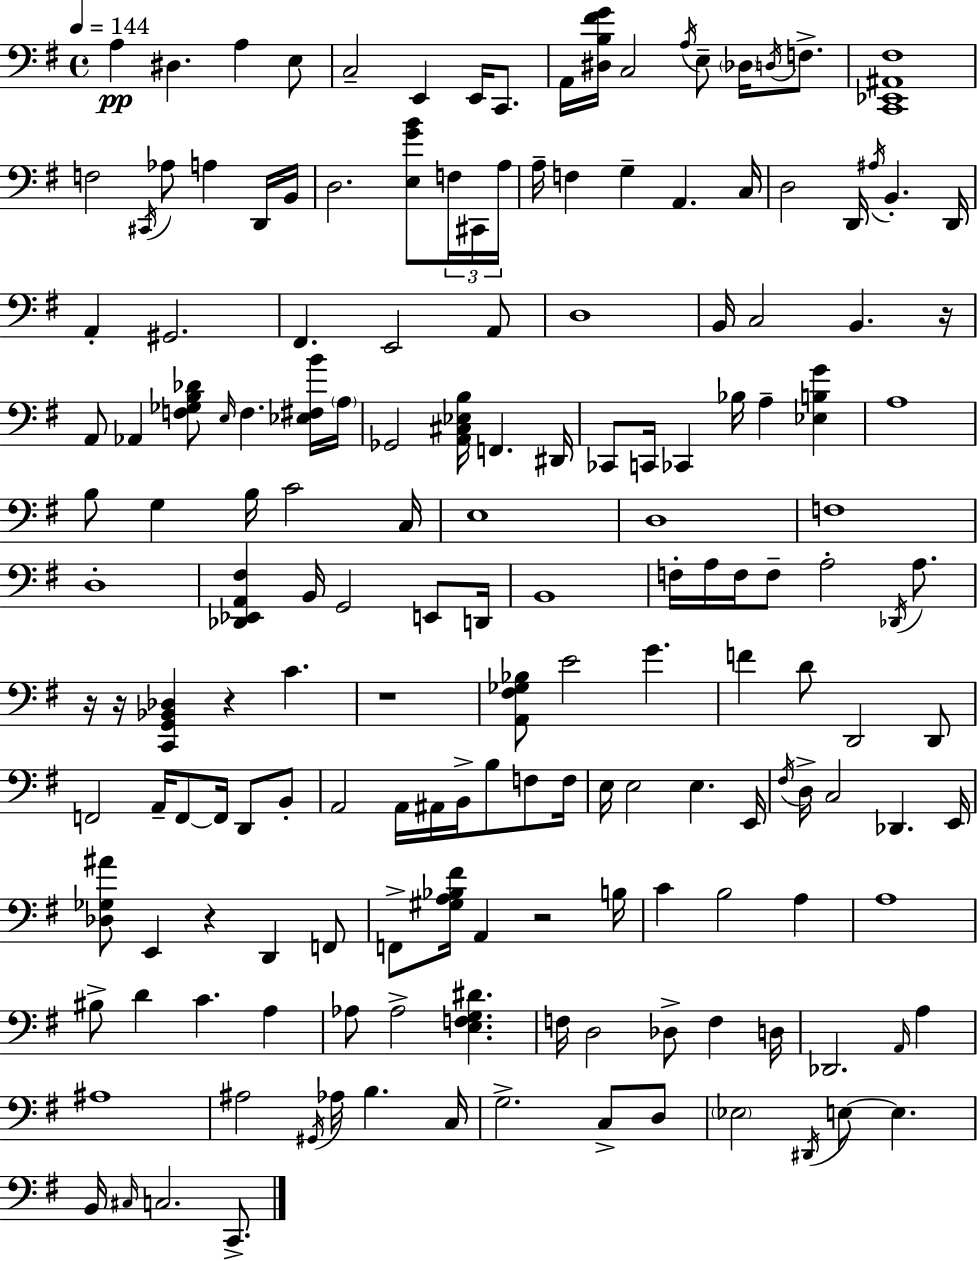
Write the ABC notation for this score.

X:1
T:
M:C
L:1/8
Q:1/4=144
K:G clef=bass
!pp!A,2 ^D,3 A,2 E, | !tenuto!C,4 E,,2 E,,/2 C,,3/2 | A,,/2 [^D,B,FG]/2 C,4 {/A,/2} !tenuto!E, _D,/2 {/=D,/2} !accent!=F,3/2 | [C,,_E,,^A,,F,]8 |
=F,4 {/^C,,/2} _A, =A,2 D,,/2 B,,/2 | D,6 [E,GB] (3=F,/2 ^C,,/2 A,/2 | !tenuto!A,/2 =F,2 !tenuto!G,2 A,,3 C,/2 | D,4 D,,/2 {/^A,/2} .B,,3 D,,/2 |
.A,,2 ^G,,6 | F,,3 E,,4 A,, | D,8 | B,,/2 C,4 B,,3 z/2 |
A,, _A,,2 [=F,_G,B,_D] {E,/2} =F,3 [_E,^F,B]/2 =A,/2 | _G,,4 [A,,^C,_E,B,]/2 =F,,3 ^D,,/2 | _C,, =C,,/2 _C,,2 _B,/2 !tenuto!A,2 [_E,=B,G]2 | A,8 |
B, G,2 B,/2 C4 C,/2 | E,8 | D,8 | =F,8 |
.D,8 | [_D,,_E,,A,,F,]2 B,,/2 G,,4 =E,, =D,,/2 | B,,8 | .=F,/2 A,/2 =F,/2 !tenuto!=F, .A,4 {/_D,,/2} A,3/2 |
z/2 z/2 [C,,G,,_B,,_D,]2 z2 C3 | z8 | [A,,F,_G,_B,] E4 =G3 | =F2 D D,,4 D,, |
=F,,4 !tenuto!A,,/2 =F,,- =F,,/2 D,, .B,, | A,,4 A,,/2 ^A,,/2 !accent!B,,/2 B, =F, =F,/2 | E,/2 E,4 E,3 E,,/2 | {/F,/2} !accent!D,/2 C,4 _D,,3 E,,/2 |
[_D,_G,^A] E,,2 z2 =D,,2 =F,, | !accent!=F,, [^G,A,_B,^F]/2 A,,2 z4 =B,/2 | C2 B,4 A,2 | A,8 |
!accent!^B, D2 C3 A,2 | _A, !accent!_A,4 [E,=F,G,^D]3 | =F,/2 D,4 !accent!_D, =F,2 =D,/2 | _D,,6 {A,,/2} A,2 |
^A,8 | ^A,4 {/^G,,/2} _A,/2 B,3 C,/2 | !accent!G,6 !accent!C, D, | _E,4 {/^D,,/2} =E,- =E,3 |
B,,/2 {^C,/2} =C,6 !accent!=C,,3/2 |]